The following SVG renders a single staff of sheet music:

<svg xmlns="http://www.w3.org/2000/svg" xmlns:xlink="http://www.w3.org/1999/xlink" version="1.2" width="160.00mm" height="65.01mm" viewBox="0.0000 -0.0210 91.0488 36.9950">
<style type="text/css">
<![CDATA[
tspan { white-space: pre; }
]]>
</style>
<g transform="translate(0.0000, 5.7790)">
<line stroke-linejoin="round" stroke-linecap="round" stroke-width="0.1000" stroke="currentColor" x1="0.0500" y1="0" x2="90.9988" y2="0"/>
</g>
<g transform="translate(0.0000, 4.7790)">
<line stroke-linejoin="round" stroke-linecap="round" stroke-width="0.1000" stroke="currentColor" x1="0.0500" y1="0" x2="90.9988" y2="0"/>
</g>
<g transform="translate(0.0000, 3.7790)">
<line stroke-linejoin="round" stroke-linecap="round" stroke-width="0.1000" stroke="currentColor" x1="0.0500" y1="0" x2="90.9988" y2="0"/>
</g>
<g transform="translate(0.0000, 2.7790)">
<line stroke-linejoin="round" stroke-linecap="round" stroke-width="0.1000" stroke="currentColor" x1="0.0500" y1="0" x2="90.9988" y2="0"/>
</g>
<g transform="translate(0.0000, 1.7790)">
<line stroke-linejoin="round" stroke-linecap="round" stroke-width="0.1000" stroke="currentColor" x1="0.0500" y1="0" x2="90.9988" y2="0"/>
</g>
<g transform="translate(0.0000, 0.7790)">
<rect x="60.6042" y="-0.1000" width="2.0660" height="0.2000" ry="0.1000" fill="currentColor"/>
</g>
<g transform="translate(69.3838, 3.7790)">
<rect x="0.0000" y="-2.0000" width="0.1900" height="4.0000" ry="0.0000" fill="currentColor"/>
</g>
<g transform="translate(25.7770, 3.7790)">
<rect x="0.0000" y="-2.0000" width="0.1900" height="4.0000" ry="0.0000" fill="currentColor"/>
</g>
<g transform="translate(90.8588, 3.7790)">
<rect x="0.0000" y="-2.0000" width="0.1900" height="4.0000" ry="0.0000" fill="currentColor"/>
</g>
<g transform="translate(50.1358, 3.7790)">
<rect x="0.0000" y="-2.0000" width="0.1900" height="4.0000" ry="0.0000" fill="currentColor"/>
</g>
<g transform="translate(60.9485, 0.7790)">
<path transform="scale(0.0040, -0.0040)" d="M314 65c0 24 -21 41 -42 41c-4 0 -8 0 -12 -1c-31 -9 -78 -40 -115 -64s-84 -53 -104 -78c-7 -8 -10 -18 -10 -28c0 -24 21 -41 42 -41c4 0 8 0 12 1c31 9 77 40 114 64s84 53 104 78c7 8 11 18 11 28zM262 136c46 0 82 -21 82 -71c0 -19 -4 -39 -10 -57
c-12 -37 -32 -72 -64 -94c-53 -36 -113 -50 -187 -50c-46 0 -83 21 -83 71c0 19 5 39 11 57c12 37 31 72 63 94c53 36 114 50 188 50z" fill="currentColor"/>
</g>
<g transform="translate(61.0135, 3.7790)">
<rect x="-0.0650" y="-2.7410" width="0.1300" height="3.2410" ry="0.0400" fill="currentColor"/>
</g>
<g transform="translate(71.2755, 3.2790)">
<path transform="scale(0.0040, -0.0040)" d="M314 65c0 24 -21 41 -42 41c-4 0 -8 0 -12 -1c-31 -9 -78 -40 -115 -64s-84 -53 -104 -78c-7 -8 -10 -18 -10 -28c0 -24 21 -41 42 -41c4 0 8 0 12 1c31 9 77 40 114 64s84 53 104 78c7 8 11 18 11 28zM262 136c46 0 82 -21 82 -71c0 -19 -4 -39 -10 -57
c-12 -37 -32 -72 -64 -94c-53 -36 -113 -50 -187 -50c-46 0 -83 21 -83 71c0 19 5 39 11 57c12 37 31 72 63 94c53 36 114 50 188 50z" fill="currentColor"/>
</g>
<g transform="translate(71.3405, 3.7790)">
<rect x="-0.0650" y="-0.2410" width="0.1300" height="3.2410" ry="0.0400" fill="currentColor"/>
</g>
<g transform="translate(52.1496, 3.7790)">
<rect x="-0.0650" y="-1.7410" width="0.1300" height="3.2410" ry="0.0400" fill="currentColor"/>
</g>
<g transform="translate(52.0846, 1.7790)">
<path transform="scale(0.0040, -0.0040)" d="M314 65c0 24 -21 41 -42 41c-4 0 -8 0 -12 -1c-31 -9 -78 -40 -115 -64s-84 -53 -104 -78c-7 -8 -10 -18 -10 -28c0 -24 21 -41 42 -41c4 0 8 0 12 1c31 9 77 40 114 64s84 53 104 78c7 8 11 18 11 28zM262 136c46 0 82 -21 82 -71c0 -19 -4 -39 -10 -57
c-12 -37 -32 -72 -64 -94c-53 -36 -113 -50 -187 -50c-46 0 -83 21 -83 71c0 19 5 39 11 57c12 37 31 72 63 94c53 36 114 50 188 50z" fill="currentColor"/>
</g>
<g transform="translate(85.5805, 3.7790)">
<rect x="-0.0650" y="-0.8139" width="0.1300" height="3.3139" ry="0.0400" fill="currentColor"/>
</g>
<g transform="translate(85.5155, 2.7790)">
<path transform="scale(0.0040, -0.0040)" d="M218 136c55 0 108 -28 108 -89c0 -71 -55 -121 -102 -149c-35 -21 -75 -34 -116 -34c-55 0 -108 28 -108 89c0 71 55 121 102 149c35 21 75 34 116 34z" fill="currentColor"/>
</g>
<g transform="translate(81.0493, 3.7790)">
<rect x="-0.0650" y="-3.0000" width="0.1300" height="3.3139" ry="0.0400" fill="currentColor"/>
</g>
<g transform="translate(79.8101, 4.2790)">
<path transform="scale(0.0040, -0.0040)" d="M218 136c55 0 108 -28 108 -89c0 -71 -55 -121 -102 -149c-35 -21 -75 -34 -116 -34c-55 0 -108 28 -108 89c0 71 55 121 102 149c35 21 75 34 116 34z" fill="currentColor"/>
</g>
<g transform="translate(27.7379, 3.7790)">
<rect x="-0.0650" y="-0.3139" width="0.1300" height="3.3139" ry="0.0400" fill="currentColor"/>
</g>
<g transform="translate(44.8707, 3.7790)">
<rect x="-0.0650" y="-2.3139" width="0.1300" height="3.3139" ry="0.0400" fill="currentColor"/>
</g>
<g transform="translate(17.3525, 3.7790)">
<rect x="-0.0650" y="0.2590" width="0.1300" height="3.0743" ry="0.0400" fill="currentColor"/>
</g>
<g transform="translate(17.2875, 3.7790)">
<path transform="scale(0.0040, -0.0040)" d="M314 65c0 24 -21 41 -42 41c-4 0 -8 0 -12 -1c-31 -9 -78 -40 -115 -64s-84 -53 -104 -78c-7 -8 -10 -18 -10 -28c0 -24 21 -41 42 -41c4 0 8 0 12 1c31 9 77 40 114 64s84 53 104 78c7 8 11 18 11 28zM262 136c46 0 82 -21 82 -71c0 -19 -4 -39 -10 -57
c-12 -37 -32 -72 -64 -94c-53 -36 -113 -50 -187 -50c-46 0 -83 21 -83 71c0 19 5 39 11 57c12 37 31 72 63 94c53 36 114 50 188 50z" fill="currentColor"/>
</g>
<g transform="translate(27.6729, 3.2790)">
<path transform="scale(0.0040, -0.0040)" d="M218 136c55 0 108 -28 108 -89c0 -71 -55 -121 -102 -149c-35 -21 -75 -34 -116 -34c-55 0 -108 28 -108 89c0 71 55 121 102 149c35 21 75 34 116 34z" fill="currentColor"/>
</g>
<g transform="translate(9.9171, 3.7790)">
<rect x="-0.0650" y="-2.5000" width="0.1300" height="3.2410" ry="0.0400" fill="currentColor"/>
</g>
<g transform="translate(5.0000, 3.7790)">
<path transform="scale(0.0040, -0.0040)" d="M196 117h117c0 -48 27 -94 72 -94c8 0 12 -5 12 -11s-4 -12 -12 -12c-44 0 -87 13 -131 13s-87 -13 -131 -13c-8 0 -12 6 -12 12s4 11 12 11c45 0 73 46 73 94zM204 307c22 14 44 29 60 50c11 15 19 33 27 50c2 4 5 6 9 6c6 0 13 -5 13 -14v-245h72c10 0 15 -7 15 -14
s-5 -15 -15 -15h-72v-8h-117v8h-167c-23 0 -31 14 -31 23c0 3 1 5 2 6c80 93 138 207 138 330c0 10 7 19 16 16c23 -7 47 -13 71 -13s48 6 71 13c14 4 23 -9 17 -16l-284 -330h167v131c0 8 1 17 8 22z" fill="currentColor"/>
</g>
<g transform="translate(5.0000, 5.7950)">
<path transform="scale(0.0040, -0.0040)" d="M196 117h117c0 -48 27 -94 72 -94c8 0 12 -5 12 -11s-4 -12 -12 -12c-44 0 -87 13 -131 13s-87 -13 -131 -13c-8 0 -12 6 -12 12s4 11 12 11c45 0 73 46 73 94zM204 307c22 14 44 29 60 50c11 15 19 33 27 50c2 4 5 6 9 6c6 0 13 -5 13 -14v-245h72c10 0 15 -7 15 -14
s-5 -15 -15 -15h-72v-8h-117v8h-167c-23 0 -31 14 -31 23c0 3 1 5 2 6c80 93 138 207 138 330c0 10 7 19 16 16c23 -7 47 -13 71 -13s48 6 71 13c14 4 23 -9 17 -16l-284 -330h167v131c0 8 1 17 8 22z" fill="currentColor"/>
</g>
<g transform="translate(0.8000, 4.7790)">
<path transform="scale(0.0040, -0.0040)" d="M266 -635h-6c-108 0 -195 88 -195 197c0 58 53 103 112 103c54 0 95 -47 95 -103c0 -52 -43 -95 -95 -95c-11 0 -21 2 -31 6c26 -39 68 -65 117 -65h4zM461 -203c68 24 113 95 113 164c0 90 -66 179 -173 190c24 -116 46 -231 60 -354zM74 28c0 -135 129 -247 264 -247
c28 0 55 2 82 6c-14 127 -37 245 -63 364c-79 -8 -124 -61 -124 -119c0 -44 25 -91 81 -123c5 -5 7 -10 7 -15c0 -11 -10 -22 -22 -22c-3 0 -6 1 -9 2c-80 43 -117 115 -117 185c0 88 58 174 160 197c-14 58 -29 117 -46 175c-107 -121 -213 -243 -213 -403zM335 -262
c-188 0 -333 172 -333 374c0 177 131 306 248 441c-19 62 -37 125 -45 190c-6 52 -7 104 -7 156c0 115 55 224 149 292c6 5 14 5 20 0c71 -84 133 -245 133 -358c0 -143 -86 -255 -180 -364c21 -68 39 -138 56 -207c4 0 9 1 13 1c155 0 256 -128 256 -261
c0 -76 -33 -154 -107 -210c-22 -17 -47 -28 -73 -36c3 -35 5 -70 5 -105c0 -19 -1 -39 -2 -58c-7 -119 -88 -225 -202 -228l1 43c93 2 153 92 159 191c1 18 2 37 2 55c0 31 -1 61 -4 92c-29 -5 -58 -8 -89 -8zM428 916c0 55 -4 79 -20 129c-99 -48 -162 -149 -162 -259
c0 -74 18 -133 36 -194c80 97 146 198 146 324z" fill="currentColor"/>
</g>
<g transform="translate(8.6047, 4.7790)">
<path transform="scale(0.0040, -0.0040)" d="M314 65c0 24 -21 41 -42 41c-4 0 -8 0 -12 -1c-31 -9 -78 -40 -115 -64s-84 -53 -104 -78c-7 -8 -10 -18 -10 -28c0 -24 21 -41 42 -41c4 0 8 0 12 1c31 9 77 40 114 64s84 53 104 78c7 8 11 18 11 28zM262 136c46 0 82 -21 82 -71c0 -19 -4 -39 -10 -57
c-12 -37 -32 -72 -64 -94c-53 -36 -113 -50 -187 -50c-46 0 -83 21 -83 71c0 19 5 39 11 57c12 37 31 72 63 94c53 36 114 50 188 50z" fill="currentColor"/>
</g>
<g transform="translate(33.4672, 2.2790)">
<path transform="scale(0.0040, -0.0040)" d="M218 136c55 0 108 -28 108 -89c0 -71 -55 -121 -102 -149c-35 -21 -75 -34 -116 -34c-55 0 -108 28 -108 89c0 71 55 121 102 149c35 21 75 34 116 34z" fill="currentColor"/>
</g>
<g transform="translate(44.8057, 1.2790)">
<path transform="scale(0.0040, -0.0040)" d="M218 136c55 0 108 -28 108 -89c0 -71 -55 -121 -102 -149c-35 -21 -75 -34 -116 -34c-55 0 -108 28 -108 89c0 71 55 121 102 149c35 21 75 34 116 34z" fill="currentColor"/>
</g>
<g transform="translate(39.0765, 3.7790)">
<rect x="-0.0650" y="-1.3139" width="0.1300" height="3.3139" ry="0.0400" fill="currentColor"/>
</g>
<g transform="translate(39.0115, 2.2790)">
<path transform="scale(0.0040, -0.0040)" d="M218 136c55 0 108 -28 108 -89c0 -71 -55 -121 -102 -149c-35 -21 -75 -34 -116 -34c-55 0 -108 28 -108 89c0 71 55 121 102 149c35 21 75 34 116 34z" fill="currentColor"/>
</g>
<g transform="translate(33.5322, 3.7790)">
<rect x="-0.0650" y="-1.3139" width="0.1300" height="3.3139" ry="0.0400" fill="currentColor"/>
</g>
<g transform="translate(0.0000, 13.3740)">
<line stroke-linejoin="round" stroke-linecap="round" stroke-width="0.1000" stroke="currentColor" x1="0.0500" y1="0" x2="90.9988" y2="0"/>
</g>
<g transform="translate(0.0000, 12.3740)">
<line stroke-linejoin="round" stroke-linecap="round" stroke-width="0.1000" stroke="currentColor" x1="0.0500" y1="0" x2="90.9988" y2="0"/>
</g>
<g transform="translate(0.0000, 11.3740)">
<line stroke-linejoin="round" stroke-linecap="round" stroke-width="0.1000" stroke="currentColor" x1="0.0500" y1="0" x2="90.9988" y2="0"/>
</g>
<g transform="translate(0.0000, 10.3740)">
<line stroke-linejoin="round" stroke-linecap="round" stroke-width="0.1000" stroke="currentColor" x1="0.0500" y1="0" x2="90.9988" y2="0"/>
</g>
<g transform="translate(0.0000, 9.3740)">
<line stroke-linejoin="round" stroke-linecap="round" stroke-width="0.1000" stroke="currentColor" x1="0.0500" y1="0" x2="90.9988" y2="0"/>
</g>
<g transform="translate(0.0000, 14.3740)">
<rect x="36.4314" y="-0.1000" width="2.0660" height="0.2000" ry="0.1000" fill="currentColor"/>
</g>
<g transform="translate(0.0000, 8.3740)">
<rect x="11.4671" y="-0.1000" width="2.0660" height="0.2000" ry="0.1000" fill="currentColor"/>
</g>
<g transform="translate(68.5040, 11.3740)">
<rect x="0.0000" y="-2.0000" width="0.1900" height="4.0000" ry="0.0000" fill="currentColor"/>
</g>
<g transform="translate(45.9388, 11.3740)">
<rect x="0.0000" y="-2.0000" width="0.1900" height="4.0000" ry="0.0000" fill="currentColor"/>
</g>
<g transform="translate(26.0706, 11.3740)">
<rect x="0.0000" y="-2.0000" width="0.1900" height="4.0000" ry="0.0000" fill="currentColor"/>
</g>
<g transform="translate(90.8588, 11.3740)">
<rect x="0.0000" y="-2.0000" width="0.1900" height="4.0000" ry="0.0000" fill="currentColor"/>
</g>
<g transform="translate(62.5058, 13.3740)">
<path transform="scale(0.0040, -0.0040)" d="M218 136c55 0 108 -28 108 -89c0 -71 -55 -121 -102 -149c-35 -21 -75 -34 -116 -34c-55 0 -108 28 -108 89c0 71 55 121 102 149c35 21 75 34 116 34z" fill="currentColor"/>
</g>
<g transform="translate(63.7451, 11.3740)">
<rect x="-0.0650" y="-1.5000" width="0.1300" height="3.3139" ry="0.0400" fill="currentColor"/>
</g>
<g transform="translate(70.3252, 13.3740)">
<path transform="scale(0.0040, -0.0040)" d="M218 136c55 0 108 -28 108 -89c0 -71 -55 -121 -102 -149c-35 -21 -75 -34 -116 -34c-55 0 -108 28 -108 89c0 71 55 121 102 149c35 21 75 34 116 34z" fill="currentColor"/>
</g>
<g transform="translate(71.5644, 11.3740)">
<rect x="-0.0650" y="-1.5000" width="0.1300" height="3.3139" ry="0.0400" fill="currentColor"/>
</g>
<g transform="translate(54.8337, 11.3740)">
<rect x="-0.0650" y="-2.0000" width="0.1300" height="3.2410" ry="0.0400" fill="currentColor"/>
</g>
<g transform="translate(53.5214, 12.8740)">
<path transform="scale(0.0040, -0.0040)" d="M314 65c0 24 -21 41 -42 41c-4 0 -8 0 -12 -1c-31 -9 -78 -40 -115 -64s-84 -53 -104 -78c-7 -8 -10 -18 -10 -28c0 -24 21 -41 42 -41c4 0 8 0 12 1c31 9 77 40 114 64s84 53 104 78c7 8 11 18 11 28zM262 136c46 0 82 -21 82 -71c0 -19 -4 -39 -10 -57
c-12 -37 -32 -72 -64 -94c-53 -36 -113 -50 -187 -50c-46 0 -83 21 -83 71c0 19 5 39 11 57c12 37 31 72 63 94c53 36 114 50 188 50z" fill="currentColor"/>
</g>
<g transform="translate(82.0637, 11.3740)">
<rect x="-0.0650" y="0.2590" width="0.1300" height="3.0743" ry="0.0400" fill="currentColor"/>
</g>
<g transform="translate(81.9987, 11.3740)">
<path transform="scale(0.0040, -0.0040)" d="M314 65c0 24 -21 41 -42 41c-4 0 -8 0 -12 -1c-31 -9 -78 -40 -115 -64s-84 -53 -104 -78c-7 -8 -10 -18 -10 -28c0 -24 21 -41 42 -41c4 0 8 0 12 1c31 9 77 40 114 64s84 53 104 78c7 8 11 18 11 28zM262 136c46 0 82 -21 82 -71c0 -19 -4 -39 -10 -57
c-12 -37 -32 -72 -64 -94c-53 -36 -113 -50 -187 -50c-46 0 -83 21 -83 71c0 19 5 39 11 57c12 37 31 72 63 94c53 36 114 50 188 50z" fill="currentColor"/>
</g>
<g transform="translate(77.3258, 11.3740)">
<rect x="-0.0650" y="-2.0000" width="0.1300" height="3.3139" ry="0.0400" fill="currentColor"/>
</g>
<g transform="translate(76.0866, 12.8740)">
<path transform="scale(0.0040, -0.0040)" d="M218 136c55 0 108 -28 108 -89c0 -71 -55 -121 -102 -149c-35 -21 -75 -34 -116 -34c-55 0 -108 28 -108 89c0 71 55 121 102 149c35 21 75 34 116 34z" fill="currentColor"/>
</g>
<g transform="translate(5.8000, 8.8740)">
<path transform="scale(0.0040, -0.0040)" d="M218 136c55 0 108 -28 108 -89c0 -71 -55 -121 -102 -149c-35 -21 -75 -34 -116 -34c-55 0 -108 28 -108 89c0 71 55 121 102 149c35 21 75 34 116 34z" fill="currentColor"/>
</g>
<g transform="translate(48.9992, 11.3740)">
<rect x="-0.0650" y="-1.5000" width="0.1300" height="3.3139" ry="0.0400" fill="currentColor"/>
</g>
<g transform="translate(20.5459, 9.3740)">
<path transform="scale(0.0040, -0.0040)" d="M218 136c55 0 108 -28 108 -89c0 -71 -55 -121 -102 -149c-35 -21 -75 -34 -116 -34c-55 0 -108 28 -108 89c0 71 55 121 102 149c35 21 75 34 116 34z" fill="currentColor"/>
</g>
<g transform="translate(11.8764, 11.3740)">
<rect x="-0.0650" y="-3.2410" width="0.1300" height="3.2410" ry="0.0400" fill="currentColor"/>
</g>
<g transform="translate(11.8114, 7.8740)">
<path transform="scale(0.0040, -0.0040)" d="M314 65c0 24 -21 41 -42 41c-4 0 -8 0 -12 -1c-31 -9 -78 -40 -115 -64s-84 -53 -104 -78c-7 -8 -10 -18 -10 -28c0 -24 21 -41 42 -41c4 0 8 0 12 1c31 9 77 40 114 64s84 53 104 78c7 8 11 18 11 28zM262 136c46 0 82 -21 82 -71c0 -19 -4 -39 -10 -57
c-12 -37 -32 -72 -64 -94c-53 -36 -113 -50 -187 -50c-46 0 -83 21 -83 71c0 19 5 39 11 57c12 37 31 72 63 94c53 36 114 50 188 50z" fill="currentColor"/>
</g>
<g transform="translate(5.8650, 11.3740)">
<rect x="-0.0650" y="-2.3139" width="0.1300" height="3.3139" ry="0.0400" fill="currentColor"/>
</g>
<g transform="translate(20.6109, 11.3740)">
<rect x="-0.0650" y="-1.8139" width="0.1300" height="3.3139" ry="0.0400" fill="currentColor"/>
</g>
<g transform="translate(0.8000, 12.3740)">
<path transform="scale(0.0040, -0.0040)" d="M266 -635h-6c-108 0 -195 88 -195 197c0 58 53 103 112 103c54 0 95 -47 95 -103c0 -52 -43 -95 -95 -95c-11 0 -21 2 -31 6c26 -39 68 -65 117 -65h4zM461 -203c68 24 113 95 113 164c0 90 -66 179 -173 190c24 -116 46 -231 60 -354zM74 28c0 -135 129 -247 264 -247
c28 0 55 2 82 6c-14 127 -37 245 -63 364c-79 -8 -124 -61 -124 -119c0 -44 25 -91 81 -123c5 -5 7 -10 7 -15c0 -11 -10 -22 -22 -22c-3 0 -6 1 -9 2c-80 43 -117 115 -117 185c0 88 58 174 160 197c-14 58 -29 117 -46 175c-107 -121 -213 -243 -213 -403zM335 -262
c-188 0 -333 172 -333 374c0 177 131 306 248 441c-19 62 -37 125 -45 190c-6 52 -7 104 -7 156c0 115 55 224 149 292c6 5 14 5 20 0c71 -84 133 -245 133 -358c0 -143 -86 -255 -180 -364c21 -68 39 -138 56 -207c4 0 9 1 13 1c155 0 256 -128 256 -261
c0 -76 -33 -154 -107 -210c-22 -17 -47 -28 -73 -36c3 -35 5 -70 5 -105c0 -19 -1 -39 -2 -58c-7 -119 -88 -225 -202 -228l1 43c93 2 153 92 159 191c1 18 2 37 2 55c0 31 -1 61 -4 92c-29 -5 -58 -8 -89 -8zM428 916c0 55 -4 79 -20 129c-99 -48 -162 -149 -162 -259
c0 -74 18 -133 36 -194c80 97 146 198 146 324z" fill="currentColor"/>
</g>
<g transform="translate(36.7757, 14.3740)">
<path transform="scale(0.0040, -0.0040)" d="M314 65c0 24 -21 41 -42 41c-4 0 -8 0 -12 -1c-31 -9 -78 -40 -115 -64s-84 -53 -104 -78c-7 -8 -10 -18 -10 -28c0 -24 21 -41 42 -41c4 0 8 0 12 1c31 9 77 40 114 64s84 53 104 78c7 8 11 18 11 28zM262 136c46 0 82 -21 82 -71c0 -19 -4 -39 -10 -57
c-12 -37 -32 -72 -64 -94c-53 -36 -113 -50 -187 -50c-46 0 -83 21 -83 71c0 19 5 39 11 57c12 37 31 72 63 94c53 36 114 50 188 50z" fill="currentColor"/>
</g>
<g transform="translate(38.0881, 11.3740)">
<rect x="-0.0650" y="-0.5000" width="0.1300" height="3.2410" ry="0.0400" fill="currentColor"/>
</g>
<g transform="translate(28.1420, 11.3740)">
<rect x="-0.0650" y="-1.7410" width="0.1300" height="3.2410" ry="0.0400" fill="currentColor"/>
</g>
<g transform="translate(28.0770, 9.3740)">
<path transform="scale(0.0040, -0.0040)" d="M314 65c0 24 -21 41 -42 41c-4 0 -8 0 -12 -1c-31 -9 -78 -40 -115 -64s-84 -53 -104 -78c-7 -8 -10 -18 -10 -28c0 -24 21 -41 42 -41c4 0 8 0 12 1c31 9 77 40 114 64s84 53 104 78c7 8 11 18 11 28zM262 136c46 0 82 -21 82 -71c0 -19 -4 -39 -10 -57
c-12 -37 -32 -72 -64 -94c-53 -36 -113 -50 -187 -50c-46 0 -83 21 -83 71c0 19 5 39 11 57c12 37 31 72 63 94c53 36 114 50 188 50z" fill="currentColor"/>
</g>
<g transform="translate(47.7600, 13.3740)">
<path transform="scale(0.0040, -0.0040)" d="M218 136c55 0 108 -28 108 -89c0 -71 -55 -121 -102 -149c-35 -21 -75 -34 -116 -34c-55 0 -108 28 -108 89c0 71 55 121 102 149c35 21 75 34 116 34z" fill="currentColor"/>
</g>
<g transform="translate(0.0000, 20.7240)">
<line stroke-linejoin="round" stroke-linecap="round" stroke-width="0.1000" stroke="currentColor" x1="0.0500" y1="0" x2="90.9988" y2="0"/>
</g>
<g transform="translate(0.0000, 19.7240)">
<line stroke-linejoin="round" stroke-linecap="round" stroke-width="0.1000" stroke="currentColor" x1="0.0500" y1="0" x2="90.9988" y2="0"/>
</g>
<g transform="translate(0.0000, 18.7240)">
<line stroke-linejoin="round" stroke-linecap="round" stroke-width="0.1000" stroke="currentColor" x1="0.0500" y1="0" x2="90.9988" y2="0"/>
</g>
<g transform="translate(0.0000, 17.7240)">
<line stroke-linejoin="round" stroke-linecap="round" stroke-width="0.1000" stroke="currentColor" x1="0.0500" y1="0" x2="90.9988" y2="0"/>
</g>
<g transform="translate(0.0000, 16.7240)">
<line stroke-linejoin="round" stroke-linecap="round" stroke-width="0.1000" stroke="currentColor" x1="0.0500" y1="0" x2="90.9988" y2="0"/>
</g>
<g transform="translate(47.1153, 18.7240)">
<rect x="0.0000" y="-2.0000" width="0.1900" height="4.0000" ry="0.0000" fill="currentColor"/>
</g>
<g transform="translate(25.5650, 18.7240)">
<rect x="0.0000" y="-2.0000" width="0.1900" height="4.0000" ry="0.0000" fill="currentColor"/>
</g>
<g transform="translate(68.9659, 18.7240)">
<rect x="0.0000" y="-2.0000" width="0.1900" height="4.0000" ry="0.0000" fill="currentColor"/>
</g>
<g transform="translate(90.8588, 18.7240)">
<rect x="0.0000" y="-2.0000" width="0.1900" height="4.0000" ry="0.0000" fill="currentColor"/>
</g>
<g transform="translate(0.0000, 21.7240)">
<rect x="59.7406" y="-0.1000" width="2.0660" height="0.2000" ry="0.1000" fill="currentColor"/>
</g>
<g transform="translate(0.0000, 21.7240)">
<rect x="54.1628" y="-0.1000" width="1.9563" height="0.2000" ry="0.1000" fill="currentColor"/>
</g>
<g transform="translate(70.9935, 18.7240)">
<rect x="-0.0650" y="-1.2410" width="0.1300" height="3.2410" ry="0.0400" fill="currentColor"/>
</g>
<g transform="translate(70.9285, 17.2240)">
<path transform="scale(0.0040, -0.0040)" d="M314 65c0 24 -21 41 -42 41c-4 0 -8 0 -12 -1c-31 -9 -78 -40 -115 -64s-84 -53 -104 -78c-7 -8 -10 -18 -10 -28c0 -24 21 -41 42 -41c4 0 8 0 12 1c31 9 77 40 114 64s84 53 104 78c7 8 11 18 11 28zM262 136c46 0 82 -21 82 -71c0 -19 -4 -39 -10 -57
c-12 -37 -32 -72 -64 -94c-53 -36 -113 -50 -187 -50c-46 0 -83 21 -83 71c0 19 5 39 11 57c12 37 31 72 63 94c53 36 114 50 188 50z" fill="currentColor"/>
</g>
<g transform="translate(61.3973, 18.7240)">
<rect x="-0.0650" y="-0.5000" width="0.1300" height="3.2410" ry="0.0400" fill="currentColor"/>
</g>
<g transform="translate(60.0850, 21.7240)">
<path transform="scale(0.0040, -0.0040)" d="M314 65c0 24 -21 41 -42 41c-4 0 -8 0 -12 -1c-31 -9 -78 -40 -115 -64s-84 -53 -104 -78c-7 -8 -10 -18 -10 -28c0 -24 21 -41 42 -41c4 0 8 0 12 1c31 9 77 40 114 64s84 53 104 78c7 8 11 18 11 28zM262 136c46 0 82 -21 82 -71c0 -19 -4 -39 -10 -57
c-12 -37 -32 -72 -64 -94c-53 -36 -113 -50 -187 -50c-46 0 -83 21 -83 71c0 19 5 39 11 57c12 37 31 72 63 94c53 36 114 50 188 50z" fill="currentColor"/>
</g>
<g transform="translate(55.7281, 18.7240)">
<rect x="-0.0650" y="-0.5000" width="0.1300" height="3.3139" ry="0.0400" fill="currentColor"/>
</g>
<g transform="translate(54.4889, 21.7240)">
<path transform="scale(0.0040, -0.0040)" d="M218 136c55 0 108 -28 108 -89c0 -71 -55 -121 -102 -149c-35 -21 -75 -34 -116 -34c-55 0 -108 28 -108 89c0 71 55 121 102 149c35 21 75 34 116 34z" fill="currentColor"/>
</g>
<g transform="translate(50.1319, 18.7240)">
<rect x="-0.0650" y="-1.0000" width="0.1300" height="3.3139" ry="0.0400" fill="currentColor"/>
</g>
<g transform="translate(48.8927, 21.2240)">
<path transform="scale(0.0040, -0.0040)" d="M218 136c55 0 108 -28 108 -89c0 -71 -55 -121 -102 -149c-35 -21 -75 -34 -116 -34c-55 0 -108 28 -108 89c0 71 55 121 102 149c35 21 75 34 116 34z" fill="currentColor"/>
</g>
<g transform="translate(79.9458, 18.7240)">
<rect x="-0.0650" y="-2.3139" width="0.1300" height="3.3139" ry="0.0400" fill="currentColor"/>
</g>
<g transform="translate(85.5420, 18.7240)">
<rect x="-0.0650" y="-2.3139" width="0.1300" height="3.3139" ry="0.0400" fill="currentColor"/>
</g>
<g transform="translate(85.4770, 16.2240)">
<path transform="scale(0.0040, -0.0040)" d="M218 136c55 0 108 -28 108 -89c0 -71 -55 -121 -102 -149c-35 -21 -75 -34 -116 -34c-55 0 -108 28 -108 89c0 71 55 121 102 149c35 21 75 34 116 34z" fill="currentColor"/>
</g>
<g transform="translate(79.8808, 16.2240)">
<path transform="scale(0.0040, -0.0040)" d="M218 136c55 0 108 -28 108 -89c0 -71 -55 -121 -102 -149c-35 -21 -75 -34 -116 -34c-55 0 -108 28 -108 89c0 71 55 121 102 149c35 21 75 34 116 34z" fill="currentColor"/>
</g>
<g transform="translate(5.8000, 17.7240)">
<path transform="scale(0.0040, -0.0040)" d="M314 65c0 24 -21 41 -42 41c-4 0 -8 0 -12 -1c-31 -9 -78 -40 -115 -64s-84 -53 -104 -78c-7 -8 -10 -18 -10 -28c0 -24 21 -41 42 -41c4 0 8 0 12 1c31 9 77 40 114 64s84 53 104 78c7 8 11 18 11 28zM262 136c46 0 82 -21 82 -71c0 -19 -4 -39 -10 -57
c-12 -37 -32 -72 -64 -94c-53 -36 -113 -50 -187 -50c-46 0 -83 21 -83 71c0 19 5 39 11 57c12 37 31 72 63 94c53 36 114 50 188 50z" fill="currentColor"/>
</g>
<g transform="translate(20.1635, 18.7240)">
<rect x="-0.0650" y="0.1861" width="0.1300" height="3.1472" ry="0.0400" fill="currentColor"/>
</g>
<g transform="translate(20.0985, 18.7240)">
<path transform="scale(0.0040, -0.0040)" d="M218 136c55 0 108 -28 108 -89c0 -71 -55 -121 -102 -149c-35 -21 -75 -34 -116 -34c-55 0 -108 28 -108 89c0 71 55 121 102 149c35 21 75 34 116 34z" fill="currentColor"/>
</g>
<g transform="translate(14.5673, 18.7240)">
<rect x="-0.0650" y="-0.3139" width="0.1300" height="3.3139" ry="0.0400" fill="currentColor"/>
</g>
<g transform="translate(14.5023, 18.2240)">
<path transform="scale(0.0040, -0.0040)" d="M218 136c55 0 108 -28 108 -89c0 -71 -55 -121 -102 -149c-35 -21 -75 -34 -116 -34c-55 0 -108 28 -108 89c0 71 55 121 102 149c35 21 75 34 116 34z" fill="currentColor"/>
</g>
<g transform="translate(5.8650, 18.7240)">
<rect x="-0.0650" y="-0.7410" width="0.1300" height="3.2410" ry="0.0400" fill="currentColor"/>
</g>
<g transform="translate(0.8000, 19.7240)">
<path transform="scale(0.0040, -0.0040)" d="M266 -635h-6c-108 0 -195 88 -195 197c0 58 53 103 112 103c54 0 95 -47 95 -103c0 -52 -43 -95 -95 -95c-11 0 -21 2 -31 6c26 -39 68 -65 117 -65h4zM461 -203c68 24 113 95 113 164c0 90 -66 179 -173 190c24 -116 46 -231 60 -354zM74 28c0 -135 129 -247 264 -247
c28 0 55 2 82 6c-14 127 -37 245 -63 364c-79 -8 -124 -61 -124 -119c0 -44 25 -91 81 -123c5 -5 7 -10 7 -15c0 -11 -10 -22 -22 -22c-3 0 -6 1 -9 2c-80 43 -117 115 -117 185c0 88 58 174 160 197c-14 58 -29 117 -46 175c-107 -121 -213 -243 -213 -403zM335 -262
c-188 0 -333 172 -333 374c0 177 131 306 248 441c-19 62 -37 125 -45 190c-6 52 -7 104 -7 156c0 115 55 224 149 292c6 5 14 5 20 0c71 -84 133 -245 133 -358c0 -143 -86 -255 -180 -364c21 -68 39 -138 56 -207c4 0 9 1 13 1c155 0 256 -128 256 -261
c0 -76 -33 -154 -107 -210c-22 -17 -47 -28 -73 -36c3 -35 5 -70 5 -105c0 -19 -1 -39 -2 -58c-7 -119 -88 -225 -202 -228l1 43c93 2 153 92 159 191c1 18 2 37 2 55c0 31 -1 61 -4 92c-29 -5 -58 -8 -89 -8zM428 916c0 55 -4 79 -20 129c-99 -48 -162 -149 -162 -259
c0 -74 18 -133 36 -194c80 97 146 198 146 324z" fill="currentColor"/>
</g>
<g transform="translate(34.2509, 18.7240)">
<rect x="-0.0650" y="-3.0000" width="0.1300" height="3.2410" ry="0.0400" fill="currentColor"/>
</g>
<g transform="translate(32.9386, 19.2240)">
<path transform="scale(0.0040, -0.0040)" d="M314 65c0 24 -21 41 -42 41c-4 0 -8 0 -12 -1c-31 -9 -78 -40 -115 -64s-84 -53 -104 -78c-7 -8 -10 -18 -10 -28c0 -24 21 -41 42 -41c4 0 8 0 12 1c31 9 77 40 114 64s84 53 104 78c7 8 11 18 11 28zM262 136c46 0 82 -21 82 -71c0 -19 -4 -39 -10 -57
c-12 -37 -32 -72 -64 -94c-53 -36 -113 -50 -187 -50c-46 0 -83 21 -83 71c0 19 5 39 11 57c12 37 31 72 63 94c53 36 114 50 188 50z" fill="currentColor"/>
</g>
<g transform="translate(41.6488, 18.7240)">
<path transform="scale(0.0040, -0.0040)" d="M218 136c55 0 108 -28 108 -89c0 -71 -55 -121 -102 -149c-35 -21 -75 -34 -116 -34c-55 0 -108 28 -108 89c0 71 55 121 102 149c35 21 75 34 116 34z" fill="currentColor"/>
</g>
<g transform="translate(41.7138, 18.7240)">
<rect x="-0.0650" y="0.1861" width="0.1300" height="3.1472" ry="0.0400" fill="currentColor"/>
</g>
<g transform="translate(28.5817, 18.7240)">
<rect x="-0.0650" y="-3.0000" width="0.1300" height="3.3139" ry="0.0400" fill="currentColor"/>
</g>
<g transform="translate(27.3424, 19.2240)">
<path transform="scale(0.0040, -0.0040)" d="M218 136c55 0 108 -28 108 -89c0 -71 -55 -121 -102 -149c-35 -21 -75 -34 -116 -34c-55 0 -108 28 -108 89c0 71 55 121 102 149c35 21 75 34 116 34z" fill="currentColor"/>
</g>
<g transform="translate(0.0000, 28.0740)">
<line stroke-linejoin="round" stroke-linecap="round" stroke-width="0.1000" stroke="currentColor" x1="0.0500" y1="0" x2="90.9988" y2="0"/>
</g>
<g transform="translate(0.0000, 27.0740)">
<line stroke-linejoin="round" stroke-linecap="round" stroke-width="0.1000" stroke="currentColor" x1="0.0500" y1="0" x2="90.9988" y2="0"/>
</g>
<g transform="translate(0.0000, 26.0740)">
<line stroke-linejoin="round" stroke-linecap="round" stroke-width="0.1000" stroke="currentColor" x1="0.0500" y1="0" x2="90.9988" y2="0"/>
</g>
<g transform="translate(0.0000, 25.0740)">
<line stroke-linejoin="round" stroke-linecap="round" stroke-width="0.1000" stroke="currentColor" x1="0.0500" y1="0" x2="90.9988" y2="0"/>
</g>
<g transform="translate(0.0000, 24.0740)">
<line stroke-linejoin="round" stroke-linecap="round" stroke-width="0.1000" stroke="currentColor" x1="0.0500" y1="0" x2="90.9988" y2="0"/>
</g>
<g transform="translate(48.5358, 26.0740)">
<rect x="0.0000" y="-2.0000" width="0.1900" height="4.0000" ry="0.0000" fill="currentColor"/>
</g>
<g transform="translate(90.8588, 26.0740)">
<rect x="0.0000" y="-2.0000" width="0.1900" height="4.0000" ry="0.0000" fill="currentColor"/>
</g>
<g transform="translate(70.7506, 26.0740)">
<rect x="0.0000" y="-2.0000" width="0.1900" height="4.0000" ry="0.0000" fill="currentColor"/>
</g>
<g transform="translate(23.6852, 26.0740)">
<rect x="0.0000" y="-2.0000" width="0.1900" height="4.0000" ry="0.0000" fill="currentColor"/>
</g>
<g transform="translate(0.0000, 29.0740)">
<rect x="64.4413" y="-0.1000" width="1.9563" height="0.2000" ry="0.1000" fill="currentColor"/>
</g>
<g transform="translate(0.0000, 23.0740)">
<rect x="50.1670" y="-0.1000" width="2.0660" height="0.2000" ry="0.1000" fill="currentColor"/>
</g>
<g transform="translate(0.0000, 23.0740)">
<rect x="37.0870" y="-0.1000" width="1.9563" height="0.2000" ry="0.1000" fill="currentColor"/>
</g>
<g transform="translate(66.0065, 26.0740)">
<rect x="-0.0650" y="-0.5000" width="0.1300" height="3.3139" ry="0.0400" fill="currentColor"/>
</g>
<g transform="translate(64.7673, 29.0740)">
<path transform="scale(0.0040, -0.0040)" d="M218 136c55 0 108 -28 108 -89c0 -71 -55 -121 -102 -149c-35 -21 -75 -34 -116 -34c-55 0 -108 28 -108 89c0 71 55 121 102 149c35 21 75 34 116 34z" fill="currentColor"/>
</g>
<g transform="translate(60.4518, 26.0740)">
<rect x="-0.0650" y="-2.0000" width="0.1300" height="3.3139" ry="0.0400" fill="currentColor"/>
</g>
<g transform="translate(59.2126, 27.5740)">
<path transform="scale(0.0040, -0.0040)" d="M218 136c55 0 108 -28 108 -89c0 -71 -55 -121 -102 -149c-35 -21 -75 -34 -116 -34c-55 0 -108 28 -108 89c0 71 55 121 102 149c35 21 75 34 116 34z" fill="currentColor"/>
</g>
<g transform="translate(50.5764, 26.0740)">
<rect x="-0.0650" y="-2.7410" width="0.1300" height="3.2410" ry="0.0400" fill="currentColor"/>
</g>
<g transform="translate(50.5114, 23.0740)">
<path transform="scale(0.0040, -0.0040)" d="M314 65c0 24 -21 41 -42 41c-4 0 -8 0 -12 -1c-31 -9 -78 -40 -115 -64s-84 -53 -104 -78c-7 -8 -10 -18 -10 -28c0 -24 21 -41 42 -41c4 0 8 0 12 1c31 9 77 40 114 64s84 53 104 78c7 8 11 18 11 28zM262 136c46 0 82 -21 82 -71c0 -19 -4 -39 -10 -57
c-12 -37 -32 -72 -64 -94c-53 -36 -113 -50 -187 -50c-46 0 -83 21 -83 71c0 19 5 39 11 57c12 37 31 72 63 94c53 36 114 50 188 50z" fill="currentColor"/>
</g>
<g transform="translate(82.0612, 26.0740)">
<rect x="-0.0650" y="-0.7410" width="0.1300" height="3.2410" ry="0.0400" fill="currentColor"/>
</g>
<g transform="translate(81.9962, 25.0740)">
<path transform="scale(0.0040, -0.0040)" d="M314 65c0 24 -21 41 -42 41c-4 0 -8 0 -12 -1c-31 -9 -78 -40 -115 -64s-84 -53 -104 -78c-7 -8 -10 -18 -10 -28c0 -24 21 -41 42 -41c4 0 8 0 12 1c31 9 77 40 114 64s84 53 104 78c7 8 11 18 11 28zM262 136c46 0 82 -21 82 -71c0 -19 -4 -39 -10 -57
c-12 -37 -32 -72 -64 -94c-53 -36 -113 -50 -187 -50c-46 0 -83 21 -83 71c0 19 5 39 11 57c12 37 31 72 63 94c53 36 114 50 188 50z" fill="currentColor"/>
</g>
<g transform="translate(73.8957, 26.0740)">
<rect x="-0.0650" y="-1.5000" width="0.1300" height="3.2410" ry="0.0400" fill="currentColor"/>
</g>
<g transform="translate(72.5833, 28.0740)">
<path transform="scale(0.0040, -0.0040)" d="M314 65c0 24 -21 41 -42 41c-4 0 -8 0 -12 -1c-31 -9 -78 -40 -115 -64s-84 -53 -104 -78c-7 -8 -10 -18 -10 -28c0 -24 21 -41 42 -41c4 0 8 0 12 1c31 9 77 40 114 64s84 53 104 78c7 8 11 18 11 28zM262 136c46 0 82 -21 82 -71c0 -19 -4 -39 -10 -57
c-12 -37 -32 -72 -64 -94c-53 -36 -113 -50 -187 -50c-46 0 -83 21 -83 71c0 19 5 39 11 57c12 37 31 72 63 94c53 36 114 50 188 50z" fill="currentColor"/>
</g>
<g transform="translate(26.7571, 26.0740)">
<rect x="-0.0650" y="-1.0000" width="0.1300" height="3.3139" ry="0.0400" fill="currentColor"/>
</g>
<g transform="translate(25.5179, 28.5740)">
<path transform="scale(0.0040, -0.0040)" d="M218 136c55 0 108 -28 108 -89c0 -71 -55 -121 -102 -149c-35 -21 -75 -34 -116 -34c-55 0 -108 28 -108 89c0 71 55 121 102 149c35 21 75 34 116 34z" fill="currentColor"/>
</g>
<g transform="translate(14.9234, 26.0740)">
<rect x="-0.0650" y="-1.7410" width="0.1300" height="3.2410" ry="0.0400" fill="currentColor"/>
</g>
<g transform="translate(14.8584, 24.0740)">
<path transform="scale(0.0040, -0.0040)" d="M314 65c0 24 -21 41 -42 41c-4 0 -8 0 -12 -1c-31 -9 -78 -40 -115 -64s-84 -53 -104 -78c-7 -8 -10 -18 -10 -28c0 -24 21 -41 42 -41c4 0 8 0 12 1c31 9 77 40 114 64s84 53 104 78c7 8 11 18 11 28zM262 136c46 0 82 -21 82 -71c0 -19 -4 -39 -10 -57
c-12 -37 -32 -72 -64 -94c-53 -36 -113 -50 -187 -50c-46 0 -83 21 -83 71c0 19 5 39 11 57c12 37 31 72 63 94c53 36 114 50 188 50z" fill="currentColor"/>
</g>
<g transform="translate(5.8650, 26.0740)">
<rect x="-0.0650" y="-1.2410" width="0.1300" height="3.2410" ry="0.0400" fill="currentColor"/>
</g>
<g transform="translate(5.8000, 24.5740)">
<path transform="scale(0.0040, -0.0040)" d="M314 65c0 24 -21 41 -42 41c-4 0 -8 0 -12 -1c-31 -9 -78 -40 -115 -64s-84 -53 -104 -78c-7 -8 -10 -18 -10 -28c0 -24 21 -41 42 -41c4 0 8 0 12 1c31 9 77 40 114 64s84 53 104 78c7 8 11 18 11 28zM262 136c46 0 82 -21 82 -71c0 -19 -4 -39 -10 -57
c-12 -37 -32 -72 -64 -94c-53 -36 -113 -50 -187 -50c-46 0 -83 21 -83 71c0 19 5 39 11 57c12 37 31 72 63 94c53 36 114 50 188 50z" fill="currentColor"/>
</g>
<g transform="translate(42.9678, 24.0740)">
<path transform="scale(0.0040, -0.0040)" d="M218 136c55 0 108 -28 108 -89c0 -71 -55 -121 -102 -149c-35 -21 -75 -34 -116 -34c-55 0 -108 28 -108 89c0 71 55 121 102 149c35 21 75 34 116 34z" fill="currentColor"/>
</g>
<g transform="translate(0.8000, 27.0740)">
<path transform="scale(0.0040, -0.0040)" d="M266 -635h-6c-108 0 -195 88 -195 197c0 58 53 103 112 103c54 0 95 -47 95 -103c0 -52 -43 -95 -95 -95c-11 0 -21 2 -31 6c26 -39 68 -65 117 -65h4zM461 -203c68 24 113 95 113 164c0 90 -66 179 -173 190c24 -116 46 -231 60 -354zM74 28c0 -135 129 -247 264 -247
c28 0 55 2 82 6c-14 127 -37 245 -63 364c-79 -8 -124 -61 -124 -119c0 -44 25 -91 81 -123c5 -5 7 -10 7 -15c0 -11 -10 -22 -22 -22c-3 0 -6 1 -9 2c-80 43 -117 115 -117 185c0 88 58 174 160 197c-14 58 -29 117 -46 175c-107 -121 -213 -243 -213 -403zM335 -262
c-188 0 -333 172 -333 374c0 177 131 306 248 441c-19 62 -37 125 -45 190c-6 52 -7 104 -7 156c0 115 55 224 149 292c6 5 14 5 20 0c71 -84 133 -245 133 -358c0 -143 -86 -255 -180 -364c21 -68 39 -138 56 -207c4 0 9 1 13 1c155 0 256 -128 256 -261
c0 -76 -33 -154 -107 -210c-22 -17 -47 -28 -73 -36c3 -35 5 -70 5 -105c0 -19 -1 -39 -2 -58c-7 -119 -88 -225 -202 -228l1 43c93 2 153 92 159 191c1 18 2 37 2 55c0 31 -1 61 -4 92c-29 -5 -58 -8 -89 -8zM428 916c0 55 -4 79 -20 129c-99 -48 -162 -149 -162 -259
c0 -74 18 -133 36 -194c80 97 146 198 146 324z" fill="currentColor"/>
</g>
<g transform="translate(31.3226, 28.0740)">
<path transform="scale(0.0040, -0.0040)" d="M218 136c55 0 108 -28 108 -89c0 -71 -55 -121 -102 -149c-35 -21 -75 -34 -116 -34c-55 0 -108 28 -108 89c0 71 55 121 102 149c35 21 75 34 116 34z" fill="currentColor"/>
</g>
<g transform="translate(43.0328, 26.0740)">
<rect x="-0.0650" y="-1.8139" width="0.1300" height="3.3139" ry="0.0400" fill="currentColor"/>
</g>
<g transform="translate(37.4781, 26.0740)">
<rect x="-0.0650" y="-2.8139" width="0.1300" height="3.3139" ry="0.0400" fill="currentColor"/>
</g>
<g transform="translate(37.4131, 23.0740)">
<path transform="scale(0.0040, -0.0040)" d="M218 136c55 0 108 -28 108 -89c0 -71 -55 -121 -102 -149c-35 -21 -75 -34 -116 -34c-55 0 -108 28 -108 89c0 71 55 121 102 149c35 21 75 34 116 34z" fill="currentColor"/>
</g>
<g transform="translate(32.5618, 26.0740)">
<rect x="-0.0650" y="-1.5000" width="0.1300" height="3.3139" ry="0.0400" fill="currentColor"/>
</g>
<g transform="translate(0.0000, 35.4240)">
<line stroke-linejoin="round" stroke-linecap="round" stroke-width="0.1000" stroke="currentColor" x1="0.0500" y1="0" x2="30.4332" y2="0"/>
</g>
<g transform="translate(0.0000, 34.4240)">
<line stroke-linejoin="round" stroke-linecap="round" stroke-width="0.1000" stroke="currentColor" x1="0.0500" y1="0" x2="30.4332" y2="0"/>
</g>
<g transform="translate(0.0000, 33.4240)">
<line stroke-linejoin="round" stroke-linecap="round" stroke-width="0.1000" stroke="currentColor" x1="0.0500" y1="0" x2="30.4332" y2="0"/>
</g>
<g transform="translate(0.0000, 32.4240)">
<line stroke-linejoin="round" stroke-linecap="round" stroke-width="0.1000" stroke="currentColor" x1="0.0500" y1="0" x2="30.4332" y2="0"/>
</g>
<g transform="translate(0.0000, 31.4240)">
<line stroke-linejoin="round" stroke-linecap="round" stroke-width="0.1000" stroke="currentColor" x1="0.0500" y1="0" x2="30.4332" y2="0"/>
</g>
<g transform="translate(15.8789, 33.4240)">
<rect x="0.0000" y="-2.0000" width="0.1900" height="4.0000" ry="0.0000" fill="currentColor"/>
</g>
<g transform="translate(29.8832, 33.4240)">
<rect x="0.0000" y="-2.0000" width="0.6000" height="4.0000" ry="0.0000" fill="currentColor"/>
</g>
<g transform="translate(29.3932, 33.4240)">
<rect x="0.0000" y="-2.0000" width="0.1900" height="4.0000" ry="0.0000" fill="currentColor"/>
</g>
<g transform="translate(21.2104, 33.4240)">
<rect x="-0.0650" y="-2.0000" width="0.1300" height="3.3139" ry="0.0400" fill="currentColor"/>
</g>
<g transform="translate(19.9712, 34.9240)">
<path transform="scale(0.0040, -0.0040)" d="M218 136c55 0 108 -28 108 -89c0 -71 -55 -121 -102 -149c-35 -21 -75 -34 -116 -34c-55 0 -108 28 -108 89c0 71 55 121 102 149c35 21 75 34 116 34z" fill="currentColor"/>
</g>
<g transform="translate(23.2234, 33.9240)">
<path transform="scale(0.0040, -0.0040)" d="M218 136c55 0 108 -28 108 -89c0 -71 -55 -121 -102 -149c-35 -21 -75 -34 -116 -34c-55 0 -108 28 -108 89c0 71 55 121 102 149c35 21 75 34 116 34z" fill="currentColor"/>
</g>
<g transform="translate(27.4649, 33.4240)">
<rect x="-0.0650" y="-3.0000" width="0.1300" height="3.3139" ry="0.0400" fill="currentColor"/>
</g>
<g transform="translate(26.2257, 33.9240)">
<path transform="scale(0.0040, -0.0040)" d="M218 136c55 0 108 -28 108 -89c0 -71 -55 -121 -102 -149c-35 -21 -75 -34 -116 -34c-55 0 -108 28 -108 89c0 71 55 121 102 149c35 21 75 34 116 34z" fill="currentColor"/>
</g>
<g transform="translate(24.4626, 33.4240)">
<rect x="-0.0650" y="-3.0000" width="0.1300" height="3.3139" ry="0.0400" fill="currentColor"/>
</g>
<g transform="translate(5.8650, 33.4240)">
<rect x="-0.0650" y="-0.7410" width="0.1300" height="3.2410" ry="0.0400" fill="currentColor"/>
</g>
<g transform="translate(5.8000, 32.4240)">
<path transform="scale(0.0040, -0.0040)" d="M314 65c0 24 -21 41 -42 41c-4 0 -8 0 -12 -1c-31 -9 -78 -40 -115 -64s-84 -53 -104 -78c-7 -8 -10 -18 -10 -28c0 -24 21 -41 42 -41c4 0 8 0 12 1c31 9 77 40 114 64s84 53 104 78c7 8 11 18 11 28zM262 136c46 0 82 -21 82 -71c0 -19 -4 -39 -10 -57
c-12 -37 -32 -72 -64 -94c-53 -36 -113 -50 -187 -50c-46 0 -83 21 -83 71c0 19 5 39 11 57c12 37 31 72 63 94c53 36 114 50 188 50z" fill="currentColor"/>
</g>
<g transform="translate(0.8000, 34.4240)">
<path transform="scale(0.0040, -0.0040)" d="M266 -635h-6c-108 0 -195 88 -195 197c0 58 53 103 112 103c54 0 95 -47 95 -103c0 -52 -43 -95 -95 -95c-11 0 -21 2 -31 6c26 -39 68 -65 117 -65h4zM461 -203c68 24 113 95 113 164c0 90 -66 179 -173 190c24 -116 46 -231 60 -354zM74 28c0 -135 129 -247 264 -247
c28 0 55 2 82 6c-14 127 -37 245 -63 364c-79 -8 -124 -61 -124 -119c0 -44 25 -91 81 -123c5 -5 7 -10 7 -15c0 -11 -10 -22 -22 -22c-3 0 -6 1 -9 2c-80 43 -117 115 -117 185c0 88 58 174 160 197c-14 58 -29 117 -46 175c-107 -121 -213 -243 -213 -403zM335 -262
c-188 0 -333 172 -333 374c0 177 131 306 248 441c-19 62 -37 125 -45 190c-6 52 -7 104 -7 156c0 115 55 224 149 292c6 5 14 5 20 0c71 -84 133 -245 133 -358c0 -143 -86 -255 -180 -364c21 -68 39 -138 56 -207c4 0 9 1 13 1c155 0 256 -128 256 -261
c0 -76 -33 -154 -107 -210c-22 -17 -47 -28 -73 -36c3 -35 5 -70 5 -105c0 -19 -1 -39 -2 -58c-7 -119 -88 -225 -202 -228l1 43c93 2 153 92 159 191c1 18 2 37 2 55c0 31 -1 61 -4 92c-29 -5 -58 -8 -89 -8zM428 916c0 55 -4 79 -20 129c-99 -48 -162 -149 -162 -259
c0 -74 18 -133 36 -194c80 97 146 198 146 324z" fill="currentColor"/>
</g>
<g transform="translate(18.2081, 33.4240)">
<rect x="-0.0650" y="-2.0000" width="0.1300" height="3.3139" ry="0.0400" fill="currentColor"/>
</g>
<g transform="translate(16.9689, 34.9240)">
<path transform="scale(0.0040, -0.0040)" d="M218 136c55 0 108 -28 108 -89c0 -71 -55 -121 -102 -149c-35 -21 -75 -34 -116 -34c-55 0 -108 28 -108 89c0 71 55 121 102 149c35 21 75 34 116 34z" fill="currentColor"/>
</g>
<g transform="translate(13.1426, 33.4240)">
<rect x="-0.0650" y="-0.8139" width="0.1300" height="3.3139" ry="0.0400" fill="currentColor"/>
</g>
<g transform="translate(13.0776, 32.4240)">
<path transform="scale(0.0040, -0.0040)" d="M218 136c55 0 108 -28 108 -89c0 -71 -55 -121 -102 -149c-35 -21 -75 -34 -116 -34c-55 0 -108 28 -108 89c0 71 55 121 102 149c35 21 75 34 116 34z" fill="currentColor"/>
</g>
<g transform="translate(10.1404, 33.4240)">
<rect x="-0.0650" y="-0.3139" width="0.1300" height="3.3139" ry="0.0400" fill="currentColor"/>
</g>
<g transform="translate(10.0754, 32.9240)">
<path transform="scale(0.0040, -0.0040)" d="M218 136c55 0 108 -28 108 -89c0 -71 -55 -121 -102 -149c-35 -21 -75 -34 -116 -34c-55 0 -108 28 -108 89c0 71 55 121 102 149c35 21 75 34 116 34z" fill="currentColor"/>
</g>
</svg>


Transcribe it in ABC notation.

X:1
T:
M:4/4
L:1/8
K:C
G4 B4 | c2 e2 e2 g2 | f4 a4 | c4 A2 d2 |
g2 b4 f2 | f4 C4 | E2 F4 E2 | E2 F2 B4 |
d4 c2 B2 | A2 A4 B2 | D2 C2 C4 | e4 g2 g2 |
e4 f4 | D2 E2 a2 f2 | a4 F2 C2 | E4 d4 |
d4 c2 d2 | F2 F2 A2 A2 |]